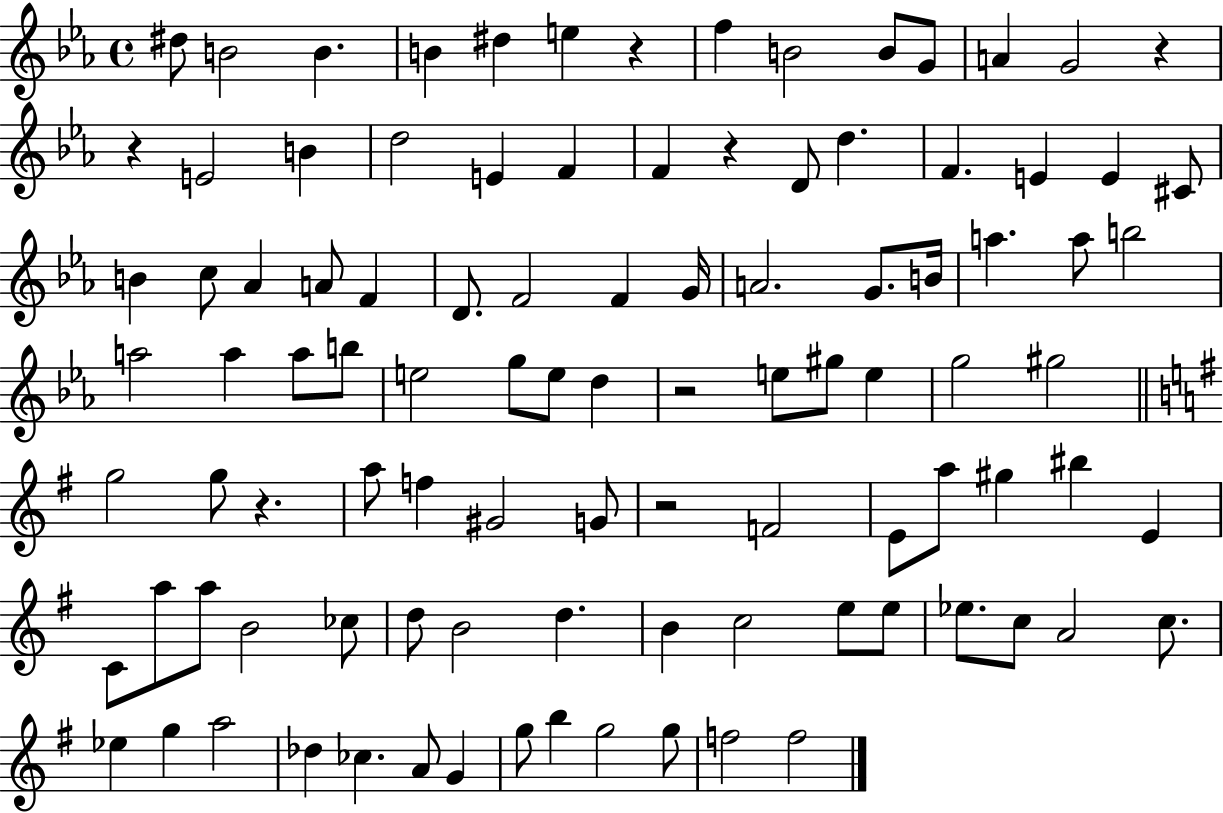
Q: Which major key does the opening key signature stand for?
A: Eb major